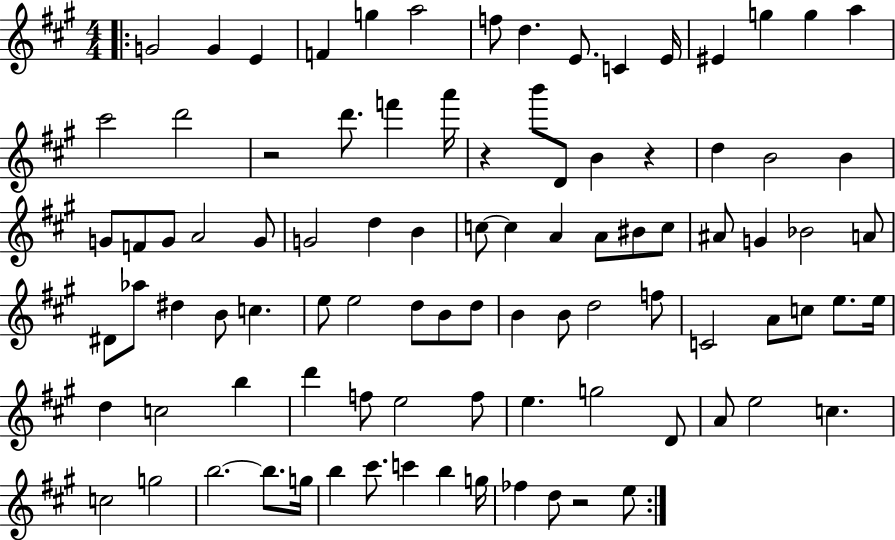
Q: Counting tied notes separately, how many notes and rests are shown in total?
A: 93